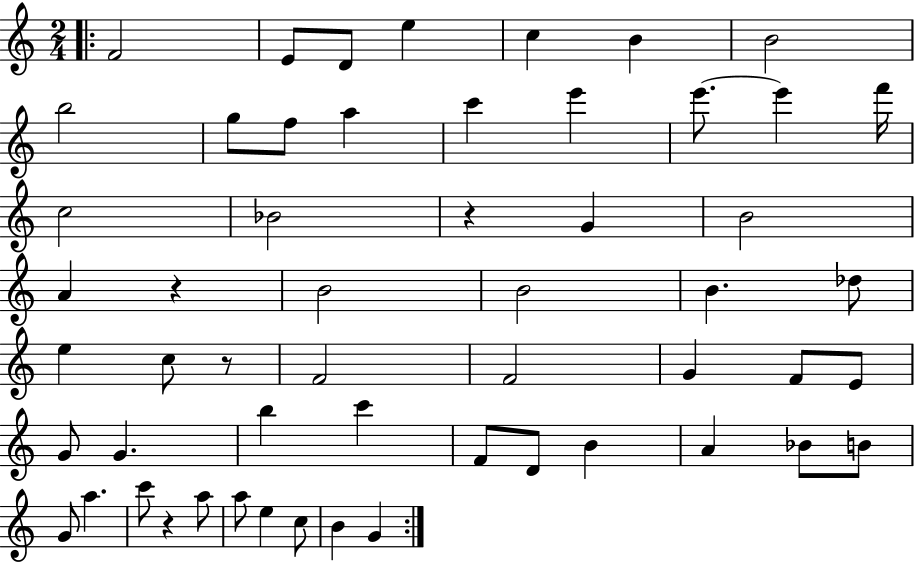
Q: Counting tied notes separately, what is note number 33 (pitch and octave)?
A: G4